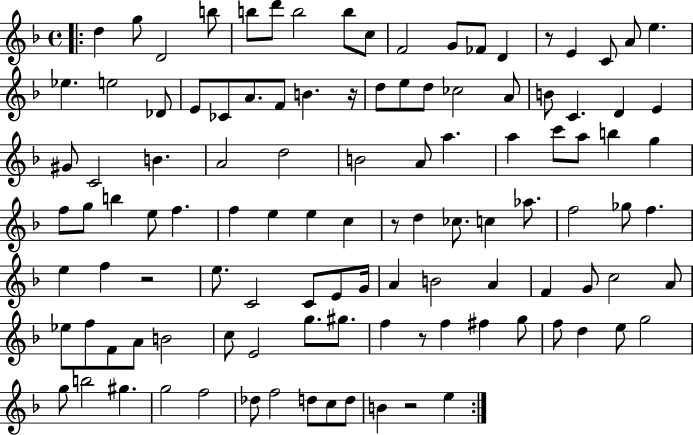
D5/q G5/e D4/h B5/e B5/e D6/e B5/h B5/e C5/e F4/h G4/e Fb4/e D4/q R/e E4/q C4/e A4/e E5/q. Eb5/q. E5/h Db4/e E4/e Cb4/e A4/e. F4/e B4/q. R/s D5/e E5/e D5/e Cb5/h A4/e B4/e C4/q. D4/q E4/q G#4/e C4/h B4/q. A4/h D5/h B4/h A4/e A5/q. A5/q C6/e A5/e B5/q G5/q F5/e G5/e B5/q E5/e F5/q. F5/q E5/q E5/q C5/q R/e D5/q Cb5/e. C5/q Ab5/e. F5/h Gb5/e F5/q. E5/q F5/q R/h E5/e. C4/h C4/e E4/e G4/s A4/q B4/h A4/q F4/q G4/e C5/h A4/e Eb5/e F5/e F4/e A4/e B4/h C5/e E4/h G5/e. G#5/e. F5/q R/e F5/q F#5/q G5/e F5/e D5/q E5/e G5/h G5/e B5/h G#5/q. G5/h F5/h Db5/e F5/h D5/e C5/e D5/e B4/q R/h E5/q